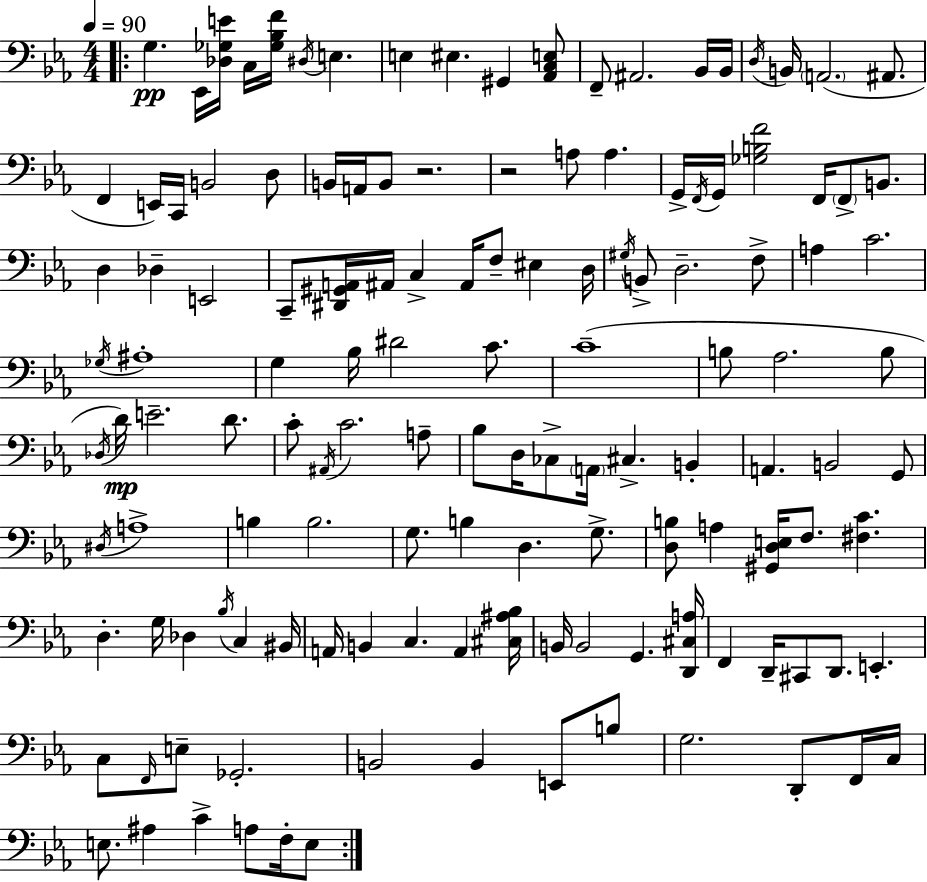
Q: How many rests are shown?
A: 2